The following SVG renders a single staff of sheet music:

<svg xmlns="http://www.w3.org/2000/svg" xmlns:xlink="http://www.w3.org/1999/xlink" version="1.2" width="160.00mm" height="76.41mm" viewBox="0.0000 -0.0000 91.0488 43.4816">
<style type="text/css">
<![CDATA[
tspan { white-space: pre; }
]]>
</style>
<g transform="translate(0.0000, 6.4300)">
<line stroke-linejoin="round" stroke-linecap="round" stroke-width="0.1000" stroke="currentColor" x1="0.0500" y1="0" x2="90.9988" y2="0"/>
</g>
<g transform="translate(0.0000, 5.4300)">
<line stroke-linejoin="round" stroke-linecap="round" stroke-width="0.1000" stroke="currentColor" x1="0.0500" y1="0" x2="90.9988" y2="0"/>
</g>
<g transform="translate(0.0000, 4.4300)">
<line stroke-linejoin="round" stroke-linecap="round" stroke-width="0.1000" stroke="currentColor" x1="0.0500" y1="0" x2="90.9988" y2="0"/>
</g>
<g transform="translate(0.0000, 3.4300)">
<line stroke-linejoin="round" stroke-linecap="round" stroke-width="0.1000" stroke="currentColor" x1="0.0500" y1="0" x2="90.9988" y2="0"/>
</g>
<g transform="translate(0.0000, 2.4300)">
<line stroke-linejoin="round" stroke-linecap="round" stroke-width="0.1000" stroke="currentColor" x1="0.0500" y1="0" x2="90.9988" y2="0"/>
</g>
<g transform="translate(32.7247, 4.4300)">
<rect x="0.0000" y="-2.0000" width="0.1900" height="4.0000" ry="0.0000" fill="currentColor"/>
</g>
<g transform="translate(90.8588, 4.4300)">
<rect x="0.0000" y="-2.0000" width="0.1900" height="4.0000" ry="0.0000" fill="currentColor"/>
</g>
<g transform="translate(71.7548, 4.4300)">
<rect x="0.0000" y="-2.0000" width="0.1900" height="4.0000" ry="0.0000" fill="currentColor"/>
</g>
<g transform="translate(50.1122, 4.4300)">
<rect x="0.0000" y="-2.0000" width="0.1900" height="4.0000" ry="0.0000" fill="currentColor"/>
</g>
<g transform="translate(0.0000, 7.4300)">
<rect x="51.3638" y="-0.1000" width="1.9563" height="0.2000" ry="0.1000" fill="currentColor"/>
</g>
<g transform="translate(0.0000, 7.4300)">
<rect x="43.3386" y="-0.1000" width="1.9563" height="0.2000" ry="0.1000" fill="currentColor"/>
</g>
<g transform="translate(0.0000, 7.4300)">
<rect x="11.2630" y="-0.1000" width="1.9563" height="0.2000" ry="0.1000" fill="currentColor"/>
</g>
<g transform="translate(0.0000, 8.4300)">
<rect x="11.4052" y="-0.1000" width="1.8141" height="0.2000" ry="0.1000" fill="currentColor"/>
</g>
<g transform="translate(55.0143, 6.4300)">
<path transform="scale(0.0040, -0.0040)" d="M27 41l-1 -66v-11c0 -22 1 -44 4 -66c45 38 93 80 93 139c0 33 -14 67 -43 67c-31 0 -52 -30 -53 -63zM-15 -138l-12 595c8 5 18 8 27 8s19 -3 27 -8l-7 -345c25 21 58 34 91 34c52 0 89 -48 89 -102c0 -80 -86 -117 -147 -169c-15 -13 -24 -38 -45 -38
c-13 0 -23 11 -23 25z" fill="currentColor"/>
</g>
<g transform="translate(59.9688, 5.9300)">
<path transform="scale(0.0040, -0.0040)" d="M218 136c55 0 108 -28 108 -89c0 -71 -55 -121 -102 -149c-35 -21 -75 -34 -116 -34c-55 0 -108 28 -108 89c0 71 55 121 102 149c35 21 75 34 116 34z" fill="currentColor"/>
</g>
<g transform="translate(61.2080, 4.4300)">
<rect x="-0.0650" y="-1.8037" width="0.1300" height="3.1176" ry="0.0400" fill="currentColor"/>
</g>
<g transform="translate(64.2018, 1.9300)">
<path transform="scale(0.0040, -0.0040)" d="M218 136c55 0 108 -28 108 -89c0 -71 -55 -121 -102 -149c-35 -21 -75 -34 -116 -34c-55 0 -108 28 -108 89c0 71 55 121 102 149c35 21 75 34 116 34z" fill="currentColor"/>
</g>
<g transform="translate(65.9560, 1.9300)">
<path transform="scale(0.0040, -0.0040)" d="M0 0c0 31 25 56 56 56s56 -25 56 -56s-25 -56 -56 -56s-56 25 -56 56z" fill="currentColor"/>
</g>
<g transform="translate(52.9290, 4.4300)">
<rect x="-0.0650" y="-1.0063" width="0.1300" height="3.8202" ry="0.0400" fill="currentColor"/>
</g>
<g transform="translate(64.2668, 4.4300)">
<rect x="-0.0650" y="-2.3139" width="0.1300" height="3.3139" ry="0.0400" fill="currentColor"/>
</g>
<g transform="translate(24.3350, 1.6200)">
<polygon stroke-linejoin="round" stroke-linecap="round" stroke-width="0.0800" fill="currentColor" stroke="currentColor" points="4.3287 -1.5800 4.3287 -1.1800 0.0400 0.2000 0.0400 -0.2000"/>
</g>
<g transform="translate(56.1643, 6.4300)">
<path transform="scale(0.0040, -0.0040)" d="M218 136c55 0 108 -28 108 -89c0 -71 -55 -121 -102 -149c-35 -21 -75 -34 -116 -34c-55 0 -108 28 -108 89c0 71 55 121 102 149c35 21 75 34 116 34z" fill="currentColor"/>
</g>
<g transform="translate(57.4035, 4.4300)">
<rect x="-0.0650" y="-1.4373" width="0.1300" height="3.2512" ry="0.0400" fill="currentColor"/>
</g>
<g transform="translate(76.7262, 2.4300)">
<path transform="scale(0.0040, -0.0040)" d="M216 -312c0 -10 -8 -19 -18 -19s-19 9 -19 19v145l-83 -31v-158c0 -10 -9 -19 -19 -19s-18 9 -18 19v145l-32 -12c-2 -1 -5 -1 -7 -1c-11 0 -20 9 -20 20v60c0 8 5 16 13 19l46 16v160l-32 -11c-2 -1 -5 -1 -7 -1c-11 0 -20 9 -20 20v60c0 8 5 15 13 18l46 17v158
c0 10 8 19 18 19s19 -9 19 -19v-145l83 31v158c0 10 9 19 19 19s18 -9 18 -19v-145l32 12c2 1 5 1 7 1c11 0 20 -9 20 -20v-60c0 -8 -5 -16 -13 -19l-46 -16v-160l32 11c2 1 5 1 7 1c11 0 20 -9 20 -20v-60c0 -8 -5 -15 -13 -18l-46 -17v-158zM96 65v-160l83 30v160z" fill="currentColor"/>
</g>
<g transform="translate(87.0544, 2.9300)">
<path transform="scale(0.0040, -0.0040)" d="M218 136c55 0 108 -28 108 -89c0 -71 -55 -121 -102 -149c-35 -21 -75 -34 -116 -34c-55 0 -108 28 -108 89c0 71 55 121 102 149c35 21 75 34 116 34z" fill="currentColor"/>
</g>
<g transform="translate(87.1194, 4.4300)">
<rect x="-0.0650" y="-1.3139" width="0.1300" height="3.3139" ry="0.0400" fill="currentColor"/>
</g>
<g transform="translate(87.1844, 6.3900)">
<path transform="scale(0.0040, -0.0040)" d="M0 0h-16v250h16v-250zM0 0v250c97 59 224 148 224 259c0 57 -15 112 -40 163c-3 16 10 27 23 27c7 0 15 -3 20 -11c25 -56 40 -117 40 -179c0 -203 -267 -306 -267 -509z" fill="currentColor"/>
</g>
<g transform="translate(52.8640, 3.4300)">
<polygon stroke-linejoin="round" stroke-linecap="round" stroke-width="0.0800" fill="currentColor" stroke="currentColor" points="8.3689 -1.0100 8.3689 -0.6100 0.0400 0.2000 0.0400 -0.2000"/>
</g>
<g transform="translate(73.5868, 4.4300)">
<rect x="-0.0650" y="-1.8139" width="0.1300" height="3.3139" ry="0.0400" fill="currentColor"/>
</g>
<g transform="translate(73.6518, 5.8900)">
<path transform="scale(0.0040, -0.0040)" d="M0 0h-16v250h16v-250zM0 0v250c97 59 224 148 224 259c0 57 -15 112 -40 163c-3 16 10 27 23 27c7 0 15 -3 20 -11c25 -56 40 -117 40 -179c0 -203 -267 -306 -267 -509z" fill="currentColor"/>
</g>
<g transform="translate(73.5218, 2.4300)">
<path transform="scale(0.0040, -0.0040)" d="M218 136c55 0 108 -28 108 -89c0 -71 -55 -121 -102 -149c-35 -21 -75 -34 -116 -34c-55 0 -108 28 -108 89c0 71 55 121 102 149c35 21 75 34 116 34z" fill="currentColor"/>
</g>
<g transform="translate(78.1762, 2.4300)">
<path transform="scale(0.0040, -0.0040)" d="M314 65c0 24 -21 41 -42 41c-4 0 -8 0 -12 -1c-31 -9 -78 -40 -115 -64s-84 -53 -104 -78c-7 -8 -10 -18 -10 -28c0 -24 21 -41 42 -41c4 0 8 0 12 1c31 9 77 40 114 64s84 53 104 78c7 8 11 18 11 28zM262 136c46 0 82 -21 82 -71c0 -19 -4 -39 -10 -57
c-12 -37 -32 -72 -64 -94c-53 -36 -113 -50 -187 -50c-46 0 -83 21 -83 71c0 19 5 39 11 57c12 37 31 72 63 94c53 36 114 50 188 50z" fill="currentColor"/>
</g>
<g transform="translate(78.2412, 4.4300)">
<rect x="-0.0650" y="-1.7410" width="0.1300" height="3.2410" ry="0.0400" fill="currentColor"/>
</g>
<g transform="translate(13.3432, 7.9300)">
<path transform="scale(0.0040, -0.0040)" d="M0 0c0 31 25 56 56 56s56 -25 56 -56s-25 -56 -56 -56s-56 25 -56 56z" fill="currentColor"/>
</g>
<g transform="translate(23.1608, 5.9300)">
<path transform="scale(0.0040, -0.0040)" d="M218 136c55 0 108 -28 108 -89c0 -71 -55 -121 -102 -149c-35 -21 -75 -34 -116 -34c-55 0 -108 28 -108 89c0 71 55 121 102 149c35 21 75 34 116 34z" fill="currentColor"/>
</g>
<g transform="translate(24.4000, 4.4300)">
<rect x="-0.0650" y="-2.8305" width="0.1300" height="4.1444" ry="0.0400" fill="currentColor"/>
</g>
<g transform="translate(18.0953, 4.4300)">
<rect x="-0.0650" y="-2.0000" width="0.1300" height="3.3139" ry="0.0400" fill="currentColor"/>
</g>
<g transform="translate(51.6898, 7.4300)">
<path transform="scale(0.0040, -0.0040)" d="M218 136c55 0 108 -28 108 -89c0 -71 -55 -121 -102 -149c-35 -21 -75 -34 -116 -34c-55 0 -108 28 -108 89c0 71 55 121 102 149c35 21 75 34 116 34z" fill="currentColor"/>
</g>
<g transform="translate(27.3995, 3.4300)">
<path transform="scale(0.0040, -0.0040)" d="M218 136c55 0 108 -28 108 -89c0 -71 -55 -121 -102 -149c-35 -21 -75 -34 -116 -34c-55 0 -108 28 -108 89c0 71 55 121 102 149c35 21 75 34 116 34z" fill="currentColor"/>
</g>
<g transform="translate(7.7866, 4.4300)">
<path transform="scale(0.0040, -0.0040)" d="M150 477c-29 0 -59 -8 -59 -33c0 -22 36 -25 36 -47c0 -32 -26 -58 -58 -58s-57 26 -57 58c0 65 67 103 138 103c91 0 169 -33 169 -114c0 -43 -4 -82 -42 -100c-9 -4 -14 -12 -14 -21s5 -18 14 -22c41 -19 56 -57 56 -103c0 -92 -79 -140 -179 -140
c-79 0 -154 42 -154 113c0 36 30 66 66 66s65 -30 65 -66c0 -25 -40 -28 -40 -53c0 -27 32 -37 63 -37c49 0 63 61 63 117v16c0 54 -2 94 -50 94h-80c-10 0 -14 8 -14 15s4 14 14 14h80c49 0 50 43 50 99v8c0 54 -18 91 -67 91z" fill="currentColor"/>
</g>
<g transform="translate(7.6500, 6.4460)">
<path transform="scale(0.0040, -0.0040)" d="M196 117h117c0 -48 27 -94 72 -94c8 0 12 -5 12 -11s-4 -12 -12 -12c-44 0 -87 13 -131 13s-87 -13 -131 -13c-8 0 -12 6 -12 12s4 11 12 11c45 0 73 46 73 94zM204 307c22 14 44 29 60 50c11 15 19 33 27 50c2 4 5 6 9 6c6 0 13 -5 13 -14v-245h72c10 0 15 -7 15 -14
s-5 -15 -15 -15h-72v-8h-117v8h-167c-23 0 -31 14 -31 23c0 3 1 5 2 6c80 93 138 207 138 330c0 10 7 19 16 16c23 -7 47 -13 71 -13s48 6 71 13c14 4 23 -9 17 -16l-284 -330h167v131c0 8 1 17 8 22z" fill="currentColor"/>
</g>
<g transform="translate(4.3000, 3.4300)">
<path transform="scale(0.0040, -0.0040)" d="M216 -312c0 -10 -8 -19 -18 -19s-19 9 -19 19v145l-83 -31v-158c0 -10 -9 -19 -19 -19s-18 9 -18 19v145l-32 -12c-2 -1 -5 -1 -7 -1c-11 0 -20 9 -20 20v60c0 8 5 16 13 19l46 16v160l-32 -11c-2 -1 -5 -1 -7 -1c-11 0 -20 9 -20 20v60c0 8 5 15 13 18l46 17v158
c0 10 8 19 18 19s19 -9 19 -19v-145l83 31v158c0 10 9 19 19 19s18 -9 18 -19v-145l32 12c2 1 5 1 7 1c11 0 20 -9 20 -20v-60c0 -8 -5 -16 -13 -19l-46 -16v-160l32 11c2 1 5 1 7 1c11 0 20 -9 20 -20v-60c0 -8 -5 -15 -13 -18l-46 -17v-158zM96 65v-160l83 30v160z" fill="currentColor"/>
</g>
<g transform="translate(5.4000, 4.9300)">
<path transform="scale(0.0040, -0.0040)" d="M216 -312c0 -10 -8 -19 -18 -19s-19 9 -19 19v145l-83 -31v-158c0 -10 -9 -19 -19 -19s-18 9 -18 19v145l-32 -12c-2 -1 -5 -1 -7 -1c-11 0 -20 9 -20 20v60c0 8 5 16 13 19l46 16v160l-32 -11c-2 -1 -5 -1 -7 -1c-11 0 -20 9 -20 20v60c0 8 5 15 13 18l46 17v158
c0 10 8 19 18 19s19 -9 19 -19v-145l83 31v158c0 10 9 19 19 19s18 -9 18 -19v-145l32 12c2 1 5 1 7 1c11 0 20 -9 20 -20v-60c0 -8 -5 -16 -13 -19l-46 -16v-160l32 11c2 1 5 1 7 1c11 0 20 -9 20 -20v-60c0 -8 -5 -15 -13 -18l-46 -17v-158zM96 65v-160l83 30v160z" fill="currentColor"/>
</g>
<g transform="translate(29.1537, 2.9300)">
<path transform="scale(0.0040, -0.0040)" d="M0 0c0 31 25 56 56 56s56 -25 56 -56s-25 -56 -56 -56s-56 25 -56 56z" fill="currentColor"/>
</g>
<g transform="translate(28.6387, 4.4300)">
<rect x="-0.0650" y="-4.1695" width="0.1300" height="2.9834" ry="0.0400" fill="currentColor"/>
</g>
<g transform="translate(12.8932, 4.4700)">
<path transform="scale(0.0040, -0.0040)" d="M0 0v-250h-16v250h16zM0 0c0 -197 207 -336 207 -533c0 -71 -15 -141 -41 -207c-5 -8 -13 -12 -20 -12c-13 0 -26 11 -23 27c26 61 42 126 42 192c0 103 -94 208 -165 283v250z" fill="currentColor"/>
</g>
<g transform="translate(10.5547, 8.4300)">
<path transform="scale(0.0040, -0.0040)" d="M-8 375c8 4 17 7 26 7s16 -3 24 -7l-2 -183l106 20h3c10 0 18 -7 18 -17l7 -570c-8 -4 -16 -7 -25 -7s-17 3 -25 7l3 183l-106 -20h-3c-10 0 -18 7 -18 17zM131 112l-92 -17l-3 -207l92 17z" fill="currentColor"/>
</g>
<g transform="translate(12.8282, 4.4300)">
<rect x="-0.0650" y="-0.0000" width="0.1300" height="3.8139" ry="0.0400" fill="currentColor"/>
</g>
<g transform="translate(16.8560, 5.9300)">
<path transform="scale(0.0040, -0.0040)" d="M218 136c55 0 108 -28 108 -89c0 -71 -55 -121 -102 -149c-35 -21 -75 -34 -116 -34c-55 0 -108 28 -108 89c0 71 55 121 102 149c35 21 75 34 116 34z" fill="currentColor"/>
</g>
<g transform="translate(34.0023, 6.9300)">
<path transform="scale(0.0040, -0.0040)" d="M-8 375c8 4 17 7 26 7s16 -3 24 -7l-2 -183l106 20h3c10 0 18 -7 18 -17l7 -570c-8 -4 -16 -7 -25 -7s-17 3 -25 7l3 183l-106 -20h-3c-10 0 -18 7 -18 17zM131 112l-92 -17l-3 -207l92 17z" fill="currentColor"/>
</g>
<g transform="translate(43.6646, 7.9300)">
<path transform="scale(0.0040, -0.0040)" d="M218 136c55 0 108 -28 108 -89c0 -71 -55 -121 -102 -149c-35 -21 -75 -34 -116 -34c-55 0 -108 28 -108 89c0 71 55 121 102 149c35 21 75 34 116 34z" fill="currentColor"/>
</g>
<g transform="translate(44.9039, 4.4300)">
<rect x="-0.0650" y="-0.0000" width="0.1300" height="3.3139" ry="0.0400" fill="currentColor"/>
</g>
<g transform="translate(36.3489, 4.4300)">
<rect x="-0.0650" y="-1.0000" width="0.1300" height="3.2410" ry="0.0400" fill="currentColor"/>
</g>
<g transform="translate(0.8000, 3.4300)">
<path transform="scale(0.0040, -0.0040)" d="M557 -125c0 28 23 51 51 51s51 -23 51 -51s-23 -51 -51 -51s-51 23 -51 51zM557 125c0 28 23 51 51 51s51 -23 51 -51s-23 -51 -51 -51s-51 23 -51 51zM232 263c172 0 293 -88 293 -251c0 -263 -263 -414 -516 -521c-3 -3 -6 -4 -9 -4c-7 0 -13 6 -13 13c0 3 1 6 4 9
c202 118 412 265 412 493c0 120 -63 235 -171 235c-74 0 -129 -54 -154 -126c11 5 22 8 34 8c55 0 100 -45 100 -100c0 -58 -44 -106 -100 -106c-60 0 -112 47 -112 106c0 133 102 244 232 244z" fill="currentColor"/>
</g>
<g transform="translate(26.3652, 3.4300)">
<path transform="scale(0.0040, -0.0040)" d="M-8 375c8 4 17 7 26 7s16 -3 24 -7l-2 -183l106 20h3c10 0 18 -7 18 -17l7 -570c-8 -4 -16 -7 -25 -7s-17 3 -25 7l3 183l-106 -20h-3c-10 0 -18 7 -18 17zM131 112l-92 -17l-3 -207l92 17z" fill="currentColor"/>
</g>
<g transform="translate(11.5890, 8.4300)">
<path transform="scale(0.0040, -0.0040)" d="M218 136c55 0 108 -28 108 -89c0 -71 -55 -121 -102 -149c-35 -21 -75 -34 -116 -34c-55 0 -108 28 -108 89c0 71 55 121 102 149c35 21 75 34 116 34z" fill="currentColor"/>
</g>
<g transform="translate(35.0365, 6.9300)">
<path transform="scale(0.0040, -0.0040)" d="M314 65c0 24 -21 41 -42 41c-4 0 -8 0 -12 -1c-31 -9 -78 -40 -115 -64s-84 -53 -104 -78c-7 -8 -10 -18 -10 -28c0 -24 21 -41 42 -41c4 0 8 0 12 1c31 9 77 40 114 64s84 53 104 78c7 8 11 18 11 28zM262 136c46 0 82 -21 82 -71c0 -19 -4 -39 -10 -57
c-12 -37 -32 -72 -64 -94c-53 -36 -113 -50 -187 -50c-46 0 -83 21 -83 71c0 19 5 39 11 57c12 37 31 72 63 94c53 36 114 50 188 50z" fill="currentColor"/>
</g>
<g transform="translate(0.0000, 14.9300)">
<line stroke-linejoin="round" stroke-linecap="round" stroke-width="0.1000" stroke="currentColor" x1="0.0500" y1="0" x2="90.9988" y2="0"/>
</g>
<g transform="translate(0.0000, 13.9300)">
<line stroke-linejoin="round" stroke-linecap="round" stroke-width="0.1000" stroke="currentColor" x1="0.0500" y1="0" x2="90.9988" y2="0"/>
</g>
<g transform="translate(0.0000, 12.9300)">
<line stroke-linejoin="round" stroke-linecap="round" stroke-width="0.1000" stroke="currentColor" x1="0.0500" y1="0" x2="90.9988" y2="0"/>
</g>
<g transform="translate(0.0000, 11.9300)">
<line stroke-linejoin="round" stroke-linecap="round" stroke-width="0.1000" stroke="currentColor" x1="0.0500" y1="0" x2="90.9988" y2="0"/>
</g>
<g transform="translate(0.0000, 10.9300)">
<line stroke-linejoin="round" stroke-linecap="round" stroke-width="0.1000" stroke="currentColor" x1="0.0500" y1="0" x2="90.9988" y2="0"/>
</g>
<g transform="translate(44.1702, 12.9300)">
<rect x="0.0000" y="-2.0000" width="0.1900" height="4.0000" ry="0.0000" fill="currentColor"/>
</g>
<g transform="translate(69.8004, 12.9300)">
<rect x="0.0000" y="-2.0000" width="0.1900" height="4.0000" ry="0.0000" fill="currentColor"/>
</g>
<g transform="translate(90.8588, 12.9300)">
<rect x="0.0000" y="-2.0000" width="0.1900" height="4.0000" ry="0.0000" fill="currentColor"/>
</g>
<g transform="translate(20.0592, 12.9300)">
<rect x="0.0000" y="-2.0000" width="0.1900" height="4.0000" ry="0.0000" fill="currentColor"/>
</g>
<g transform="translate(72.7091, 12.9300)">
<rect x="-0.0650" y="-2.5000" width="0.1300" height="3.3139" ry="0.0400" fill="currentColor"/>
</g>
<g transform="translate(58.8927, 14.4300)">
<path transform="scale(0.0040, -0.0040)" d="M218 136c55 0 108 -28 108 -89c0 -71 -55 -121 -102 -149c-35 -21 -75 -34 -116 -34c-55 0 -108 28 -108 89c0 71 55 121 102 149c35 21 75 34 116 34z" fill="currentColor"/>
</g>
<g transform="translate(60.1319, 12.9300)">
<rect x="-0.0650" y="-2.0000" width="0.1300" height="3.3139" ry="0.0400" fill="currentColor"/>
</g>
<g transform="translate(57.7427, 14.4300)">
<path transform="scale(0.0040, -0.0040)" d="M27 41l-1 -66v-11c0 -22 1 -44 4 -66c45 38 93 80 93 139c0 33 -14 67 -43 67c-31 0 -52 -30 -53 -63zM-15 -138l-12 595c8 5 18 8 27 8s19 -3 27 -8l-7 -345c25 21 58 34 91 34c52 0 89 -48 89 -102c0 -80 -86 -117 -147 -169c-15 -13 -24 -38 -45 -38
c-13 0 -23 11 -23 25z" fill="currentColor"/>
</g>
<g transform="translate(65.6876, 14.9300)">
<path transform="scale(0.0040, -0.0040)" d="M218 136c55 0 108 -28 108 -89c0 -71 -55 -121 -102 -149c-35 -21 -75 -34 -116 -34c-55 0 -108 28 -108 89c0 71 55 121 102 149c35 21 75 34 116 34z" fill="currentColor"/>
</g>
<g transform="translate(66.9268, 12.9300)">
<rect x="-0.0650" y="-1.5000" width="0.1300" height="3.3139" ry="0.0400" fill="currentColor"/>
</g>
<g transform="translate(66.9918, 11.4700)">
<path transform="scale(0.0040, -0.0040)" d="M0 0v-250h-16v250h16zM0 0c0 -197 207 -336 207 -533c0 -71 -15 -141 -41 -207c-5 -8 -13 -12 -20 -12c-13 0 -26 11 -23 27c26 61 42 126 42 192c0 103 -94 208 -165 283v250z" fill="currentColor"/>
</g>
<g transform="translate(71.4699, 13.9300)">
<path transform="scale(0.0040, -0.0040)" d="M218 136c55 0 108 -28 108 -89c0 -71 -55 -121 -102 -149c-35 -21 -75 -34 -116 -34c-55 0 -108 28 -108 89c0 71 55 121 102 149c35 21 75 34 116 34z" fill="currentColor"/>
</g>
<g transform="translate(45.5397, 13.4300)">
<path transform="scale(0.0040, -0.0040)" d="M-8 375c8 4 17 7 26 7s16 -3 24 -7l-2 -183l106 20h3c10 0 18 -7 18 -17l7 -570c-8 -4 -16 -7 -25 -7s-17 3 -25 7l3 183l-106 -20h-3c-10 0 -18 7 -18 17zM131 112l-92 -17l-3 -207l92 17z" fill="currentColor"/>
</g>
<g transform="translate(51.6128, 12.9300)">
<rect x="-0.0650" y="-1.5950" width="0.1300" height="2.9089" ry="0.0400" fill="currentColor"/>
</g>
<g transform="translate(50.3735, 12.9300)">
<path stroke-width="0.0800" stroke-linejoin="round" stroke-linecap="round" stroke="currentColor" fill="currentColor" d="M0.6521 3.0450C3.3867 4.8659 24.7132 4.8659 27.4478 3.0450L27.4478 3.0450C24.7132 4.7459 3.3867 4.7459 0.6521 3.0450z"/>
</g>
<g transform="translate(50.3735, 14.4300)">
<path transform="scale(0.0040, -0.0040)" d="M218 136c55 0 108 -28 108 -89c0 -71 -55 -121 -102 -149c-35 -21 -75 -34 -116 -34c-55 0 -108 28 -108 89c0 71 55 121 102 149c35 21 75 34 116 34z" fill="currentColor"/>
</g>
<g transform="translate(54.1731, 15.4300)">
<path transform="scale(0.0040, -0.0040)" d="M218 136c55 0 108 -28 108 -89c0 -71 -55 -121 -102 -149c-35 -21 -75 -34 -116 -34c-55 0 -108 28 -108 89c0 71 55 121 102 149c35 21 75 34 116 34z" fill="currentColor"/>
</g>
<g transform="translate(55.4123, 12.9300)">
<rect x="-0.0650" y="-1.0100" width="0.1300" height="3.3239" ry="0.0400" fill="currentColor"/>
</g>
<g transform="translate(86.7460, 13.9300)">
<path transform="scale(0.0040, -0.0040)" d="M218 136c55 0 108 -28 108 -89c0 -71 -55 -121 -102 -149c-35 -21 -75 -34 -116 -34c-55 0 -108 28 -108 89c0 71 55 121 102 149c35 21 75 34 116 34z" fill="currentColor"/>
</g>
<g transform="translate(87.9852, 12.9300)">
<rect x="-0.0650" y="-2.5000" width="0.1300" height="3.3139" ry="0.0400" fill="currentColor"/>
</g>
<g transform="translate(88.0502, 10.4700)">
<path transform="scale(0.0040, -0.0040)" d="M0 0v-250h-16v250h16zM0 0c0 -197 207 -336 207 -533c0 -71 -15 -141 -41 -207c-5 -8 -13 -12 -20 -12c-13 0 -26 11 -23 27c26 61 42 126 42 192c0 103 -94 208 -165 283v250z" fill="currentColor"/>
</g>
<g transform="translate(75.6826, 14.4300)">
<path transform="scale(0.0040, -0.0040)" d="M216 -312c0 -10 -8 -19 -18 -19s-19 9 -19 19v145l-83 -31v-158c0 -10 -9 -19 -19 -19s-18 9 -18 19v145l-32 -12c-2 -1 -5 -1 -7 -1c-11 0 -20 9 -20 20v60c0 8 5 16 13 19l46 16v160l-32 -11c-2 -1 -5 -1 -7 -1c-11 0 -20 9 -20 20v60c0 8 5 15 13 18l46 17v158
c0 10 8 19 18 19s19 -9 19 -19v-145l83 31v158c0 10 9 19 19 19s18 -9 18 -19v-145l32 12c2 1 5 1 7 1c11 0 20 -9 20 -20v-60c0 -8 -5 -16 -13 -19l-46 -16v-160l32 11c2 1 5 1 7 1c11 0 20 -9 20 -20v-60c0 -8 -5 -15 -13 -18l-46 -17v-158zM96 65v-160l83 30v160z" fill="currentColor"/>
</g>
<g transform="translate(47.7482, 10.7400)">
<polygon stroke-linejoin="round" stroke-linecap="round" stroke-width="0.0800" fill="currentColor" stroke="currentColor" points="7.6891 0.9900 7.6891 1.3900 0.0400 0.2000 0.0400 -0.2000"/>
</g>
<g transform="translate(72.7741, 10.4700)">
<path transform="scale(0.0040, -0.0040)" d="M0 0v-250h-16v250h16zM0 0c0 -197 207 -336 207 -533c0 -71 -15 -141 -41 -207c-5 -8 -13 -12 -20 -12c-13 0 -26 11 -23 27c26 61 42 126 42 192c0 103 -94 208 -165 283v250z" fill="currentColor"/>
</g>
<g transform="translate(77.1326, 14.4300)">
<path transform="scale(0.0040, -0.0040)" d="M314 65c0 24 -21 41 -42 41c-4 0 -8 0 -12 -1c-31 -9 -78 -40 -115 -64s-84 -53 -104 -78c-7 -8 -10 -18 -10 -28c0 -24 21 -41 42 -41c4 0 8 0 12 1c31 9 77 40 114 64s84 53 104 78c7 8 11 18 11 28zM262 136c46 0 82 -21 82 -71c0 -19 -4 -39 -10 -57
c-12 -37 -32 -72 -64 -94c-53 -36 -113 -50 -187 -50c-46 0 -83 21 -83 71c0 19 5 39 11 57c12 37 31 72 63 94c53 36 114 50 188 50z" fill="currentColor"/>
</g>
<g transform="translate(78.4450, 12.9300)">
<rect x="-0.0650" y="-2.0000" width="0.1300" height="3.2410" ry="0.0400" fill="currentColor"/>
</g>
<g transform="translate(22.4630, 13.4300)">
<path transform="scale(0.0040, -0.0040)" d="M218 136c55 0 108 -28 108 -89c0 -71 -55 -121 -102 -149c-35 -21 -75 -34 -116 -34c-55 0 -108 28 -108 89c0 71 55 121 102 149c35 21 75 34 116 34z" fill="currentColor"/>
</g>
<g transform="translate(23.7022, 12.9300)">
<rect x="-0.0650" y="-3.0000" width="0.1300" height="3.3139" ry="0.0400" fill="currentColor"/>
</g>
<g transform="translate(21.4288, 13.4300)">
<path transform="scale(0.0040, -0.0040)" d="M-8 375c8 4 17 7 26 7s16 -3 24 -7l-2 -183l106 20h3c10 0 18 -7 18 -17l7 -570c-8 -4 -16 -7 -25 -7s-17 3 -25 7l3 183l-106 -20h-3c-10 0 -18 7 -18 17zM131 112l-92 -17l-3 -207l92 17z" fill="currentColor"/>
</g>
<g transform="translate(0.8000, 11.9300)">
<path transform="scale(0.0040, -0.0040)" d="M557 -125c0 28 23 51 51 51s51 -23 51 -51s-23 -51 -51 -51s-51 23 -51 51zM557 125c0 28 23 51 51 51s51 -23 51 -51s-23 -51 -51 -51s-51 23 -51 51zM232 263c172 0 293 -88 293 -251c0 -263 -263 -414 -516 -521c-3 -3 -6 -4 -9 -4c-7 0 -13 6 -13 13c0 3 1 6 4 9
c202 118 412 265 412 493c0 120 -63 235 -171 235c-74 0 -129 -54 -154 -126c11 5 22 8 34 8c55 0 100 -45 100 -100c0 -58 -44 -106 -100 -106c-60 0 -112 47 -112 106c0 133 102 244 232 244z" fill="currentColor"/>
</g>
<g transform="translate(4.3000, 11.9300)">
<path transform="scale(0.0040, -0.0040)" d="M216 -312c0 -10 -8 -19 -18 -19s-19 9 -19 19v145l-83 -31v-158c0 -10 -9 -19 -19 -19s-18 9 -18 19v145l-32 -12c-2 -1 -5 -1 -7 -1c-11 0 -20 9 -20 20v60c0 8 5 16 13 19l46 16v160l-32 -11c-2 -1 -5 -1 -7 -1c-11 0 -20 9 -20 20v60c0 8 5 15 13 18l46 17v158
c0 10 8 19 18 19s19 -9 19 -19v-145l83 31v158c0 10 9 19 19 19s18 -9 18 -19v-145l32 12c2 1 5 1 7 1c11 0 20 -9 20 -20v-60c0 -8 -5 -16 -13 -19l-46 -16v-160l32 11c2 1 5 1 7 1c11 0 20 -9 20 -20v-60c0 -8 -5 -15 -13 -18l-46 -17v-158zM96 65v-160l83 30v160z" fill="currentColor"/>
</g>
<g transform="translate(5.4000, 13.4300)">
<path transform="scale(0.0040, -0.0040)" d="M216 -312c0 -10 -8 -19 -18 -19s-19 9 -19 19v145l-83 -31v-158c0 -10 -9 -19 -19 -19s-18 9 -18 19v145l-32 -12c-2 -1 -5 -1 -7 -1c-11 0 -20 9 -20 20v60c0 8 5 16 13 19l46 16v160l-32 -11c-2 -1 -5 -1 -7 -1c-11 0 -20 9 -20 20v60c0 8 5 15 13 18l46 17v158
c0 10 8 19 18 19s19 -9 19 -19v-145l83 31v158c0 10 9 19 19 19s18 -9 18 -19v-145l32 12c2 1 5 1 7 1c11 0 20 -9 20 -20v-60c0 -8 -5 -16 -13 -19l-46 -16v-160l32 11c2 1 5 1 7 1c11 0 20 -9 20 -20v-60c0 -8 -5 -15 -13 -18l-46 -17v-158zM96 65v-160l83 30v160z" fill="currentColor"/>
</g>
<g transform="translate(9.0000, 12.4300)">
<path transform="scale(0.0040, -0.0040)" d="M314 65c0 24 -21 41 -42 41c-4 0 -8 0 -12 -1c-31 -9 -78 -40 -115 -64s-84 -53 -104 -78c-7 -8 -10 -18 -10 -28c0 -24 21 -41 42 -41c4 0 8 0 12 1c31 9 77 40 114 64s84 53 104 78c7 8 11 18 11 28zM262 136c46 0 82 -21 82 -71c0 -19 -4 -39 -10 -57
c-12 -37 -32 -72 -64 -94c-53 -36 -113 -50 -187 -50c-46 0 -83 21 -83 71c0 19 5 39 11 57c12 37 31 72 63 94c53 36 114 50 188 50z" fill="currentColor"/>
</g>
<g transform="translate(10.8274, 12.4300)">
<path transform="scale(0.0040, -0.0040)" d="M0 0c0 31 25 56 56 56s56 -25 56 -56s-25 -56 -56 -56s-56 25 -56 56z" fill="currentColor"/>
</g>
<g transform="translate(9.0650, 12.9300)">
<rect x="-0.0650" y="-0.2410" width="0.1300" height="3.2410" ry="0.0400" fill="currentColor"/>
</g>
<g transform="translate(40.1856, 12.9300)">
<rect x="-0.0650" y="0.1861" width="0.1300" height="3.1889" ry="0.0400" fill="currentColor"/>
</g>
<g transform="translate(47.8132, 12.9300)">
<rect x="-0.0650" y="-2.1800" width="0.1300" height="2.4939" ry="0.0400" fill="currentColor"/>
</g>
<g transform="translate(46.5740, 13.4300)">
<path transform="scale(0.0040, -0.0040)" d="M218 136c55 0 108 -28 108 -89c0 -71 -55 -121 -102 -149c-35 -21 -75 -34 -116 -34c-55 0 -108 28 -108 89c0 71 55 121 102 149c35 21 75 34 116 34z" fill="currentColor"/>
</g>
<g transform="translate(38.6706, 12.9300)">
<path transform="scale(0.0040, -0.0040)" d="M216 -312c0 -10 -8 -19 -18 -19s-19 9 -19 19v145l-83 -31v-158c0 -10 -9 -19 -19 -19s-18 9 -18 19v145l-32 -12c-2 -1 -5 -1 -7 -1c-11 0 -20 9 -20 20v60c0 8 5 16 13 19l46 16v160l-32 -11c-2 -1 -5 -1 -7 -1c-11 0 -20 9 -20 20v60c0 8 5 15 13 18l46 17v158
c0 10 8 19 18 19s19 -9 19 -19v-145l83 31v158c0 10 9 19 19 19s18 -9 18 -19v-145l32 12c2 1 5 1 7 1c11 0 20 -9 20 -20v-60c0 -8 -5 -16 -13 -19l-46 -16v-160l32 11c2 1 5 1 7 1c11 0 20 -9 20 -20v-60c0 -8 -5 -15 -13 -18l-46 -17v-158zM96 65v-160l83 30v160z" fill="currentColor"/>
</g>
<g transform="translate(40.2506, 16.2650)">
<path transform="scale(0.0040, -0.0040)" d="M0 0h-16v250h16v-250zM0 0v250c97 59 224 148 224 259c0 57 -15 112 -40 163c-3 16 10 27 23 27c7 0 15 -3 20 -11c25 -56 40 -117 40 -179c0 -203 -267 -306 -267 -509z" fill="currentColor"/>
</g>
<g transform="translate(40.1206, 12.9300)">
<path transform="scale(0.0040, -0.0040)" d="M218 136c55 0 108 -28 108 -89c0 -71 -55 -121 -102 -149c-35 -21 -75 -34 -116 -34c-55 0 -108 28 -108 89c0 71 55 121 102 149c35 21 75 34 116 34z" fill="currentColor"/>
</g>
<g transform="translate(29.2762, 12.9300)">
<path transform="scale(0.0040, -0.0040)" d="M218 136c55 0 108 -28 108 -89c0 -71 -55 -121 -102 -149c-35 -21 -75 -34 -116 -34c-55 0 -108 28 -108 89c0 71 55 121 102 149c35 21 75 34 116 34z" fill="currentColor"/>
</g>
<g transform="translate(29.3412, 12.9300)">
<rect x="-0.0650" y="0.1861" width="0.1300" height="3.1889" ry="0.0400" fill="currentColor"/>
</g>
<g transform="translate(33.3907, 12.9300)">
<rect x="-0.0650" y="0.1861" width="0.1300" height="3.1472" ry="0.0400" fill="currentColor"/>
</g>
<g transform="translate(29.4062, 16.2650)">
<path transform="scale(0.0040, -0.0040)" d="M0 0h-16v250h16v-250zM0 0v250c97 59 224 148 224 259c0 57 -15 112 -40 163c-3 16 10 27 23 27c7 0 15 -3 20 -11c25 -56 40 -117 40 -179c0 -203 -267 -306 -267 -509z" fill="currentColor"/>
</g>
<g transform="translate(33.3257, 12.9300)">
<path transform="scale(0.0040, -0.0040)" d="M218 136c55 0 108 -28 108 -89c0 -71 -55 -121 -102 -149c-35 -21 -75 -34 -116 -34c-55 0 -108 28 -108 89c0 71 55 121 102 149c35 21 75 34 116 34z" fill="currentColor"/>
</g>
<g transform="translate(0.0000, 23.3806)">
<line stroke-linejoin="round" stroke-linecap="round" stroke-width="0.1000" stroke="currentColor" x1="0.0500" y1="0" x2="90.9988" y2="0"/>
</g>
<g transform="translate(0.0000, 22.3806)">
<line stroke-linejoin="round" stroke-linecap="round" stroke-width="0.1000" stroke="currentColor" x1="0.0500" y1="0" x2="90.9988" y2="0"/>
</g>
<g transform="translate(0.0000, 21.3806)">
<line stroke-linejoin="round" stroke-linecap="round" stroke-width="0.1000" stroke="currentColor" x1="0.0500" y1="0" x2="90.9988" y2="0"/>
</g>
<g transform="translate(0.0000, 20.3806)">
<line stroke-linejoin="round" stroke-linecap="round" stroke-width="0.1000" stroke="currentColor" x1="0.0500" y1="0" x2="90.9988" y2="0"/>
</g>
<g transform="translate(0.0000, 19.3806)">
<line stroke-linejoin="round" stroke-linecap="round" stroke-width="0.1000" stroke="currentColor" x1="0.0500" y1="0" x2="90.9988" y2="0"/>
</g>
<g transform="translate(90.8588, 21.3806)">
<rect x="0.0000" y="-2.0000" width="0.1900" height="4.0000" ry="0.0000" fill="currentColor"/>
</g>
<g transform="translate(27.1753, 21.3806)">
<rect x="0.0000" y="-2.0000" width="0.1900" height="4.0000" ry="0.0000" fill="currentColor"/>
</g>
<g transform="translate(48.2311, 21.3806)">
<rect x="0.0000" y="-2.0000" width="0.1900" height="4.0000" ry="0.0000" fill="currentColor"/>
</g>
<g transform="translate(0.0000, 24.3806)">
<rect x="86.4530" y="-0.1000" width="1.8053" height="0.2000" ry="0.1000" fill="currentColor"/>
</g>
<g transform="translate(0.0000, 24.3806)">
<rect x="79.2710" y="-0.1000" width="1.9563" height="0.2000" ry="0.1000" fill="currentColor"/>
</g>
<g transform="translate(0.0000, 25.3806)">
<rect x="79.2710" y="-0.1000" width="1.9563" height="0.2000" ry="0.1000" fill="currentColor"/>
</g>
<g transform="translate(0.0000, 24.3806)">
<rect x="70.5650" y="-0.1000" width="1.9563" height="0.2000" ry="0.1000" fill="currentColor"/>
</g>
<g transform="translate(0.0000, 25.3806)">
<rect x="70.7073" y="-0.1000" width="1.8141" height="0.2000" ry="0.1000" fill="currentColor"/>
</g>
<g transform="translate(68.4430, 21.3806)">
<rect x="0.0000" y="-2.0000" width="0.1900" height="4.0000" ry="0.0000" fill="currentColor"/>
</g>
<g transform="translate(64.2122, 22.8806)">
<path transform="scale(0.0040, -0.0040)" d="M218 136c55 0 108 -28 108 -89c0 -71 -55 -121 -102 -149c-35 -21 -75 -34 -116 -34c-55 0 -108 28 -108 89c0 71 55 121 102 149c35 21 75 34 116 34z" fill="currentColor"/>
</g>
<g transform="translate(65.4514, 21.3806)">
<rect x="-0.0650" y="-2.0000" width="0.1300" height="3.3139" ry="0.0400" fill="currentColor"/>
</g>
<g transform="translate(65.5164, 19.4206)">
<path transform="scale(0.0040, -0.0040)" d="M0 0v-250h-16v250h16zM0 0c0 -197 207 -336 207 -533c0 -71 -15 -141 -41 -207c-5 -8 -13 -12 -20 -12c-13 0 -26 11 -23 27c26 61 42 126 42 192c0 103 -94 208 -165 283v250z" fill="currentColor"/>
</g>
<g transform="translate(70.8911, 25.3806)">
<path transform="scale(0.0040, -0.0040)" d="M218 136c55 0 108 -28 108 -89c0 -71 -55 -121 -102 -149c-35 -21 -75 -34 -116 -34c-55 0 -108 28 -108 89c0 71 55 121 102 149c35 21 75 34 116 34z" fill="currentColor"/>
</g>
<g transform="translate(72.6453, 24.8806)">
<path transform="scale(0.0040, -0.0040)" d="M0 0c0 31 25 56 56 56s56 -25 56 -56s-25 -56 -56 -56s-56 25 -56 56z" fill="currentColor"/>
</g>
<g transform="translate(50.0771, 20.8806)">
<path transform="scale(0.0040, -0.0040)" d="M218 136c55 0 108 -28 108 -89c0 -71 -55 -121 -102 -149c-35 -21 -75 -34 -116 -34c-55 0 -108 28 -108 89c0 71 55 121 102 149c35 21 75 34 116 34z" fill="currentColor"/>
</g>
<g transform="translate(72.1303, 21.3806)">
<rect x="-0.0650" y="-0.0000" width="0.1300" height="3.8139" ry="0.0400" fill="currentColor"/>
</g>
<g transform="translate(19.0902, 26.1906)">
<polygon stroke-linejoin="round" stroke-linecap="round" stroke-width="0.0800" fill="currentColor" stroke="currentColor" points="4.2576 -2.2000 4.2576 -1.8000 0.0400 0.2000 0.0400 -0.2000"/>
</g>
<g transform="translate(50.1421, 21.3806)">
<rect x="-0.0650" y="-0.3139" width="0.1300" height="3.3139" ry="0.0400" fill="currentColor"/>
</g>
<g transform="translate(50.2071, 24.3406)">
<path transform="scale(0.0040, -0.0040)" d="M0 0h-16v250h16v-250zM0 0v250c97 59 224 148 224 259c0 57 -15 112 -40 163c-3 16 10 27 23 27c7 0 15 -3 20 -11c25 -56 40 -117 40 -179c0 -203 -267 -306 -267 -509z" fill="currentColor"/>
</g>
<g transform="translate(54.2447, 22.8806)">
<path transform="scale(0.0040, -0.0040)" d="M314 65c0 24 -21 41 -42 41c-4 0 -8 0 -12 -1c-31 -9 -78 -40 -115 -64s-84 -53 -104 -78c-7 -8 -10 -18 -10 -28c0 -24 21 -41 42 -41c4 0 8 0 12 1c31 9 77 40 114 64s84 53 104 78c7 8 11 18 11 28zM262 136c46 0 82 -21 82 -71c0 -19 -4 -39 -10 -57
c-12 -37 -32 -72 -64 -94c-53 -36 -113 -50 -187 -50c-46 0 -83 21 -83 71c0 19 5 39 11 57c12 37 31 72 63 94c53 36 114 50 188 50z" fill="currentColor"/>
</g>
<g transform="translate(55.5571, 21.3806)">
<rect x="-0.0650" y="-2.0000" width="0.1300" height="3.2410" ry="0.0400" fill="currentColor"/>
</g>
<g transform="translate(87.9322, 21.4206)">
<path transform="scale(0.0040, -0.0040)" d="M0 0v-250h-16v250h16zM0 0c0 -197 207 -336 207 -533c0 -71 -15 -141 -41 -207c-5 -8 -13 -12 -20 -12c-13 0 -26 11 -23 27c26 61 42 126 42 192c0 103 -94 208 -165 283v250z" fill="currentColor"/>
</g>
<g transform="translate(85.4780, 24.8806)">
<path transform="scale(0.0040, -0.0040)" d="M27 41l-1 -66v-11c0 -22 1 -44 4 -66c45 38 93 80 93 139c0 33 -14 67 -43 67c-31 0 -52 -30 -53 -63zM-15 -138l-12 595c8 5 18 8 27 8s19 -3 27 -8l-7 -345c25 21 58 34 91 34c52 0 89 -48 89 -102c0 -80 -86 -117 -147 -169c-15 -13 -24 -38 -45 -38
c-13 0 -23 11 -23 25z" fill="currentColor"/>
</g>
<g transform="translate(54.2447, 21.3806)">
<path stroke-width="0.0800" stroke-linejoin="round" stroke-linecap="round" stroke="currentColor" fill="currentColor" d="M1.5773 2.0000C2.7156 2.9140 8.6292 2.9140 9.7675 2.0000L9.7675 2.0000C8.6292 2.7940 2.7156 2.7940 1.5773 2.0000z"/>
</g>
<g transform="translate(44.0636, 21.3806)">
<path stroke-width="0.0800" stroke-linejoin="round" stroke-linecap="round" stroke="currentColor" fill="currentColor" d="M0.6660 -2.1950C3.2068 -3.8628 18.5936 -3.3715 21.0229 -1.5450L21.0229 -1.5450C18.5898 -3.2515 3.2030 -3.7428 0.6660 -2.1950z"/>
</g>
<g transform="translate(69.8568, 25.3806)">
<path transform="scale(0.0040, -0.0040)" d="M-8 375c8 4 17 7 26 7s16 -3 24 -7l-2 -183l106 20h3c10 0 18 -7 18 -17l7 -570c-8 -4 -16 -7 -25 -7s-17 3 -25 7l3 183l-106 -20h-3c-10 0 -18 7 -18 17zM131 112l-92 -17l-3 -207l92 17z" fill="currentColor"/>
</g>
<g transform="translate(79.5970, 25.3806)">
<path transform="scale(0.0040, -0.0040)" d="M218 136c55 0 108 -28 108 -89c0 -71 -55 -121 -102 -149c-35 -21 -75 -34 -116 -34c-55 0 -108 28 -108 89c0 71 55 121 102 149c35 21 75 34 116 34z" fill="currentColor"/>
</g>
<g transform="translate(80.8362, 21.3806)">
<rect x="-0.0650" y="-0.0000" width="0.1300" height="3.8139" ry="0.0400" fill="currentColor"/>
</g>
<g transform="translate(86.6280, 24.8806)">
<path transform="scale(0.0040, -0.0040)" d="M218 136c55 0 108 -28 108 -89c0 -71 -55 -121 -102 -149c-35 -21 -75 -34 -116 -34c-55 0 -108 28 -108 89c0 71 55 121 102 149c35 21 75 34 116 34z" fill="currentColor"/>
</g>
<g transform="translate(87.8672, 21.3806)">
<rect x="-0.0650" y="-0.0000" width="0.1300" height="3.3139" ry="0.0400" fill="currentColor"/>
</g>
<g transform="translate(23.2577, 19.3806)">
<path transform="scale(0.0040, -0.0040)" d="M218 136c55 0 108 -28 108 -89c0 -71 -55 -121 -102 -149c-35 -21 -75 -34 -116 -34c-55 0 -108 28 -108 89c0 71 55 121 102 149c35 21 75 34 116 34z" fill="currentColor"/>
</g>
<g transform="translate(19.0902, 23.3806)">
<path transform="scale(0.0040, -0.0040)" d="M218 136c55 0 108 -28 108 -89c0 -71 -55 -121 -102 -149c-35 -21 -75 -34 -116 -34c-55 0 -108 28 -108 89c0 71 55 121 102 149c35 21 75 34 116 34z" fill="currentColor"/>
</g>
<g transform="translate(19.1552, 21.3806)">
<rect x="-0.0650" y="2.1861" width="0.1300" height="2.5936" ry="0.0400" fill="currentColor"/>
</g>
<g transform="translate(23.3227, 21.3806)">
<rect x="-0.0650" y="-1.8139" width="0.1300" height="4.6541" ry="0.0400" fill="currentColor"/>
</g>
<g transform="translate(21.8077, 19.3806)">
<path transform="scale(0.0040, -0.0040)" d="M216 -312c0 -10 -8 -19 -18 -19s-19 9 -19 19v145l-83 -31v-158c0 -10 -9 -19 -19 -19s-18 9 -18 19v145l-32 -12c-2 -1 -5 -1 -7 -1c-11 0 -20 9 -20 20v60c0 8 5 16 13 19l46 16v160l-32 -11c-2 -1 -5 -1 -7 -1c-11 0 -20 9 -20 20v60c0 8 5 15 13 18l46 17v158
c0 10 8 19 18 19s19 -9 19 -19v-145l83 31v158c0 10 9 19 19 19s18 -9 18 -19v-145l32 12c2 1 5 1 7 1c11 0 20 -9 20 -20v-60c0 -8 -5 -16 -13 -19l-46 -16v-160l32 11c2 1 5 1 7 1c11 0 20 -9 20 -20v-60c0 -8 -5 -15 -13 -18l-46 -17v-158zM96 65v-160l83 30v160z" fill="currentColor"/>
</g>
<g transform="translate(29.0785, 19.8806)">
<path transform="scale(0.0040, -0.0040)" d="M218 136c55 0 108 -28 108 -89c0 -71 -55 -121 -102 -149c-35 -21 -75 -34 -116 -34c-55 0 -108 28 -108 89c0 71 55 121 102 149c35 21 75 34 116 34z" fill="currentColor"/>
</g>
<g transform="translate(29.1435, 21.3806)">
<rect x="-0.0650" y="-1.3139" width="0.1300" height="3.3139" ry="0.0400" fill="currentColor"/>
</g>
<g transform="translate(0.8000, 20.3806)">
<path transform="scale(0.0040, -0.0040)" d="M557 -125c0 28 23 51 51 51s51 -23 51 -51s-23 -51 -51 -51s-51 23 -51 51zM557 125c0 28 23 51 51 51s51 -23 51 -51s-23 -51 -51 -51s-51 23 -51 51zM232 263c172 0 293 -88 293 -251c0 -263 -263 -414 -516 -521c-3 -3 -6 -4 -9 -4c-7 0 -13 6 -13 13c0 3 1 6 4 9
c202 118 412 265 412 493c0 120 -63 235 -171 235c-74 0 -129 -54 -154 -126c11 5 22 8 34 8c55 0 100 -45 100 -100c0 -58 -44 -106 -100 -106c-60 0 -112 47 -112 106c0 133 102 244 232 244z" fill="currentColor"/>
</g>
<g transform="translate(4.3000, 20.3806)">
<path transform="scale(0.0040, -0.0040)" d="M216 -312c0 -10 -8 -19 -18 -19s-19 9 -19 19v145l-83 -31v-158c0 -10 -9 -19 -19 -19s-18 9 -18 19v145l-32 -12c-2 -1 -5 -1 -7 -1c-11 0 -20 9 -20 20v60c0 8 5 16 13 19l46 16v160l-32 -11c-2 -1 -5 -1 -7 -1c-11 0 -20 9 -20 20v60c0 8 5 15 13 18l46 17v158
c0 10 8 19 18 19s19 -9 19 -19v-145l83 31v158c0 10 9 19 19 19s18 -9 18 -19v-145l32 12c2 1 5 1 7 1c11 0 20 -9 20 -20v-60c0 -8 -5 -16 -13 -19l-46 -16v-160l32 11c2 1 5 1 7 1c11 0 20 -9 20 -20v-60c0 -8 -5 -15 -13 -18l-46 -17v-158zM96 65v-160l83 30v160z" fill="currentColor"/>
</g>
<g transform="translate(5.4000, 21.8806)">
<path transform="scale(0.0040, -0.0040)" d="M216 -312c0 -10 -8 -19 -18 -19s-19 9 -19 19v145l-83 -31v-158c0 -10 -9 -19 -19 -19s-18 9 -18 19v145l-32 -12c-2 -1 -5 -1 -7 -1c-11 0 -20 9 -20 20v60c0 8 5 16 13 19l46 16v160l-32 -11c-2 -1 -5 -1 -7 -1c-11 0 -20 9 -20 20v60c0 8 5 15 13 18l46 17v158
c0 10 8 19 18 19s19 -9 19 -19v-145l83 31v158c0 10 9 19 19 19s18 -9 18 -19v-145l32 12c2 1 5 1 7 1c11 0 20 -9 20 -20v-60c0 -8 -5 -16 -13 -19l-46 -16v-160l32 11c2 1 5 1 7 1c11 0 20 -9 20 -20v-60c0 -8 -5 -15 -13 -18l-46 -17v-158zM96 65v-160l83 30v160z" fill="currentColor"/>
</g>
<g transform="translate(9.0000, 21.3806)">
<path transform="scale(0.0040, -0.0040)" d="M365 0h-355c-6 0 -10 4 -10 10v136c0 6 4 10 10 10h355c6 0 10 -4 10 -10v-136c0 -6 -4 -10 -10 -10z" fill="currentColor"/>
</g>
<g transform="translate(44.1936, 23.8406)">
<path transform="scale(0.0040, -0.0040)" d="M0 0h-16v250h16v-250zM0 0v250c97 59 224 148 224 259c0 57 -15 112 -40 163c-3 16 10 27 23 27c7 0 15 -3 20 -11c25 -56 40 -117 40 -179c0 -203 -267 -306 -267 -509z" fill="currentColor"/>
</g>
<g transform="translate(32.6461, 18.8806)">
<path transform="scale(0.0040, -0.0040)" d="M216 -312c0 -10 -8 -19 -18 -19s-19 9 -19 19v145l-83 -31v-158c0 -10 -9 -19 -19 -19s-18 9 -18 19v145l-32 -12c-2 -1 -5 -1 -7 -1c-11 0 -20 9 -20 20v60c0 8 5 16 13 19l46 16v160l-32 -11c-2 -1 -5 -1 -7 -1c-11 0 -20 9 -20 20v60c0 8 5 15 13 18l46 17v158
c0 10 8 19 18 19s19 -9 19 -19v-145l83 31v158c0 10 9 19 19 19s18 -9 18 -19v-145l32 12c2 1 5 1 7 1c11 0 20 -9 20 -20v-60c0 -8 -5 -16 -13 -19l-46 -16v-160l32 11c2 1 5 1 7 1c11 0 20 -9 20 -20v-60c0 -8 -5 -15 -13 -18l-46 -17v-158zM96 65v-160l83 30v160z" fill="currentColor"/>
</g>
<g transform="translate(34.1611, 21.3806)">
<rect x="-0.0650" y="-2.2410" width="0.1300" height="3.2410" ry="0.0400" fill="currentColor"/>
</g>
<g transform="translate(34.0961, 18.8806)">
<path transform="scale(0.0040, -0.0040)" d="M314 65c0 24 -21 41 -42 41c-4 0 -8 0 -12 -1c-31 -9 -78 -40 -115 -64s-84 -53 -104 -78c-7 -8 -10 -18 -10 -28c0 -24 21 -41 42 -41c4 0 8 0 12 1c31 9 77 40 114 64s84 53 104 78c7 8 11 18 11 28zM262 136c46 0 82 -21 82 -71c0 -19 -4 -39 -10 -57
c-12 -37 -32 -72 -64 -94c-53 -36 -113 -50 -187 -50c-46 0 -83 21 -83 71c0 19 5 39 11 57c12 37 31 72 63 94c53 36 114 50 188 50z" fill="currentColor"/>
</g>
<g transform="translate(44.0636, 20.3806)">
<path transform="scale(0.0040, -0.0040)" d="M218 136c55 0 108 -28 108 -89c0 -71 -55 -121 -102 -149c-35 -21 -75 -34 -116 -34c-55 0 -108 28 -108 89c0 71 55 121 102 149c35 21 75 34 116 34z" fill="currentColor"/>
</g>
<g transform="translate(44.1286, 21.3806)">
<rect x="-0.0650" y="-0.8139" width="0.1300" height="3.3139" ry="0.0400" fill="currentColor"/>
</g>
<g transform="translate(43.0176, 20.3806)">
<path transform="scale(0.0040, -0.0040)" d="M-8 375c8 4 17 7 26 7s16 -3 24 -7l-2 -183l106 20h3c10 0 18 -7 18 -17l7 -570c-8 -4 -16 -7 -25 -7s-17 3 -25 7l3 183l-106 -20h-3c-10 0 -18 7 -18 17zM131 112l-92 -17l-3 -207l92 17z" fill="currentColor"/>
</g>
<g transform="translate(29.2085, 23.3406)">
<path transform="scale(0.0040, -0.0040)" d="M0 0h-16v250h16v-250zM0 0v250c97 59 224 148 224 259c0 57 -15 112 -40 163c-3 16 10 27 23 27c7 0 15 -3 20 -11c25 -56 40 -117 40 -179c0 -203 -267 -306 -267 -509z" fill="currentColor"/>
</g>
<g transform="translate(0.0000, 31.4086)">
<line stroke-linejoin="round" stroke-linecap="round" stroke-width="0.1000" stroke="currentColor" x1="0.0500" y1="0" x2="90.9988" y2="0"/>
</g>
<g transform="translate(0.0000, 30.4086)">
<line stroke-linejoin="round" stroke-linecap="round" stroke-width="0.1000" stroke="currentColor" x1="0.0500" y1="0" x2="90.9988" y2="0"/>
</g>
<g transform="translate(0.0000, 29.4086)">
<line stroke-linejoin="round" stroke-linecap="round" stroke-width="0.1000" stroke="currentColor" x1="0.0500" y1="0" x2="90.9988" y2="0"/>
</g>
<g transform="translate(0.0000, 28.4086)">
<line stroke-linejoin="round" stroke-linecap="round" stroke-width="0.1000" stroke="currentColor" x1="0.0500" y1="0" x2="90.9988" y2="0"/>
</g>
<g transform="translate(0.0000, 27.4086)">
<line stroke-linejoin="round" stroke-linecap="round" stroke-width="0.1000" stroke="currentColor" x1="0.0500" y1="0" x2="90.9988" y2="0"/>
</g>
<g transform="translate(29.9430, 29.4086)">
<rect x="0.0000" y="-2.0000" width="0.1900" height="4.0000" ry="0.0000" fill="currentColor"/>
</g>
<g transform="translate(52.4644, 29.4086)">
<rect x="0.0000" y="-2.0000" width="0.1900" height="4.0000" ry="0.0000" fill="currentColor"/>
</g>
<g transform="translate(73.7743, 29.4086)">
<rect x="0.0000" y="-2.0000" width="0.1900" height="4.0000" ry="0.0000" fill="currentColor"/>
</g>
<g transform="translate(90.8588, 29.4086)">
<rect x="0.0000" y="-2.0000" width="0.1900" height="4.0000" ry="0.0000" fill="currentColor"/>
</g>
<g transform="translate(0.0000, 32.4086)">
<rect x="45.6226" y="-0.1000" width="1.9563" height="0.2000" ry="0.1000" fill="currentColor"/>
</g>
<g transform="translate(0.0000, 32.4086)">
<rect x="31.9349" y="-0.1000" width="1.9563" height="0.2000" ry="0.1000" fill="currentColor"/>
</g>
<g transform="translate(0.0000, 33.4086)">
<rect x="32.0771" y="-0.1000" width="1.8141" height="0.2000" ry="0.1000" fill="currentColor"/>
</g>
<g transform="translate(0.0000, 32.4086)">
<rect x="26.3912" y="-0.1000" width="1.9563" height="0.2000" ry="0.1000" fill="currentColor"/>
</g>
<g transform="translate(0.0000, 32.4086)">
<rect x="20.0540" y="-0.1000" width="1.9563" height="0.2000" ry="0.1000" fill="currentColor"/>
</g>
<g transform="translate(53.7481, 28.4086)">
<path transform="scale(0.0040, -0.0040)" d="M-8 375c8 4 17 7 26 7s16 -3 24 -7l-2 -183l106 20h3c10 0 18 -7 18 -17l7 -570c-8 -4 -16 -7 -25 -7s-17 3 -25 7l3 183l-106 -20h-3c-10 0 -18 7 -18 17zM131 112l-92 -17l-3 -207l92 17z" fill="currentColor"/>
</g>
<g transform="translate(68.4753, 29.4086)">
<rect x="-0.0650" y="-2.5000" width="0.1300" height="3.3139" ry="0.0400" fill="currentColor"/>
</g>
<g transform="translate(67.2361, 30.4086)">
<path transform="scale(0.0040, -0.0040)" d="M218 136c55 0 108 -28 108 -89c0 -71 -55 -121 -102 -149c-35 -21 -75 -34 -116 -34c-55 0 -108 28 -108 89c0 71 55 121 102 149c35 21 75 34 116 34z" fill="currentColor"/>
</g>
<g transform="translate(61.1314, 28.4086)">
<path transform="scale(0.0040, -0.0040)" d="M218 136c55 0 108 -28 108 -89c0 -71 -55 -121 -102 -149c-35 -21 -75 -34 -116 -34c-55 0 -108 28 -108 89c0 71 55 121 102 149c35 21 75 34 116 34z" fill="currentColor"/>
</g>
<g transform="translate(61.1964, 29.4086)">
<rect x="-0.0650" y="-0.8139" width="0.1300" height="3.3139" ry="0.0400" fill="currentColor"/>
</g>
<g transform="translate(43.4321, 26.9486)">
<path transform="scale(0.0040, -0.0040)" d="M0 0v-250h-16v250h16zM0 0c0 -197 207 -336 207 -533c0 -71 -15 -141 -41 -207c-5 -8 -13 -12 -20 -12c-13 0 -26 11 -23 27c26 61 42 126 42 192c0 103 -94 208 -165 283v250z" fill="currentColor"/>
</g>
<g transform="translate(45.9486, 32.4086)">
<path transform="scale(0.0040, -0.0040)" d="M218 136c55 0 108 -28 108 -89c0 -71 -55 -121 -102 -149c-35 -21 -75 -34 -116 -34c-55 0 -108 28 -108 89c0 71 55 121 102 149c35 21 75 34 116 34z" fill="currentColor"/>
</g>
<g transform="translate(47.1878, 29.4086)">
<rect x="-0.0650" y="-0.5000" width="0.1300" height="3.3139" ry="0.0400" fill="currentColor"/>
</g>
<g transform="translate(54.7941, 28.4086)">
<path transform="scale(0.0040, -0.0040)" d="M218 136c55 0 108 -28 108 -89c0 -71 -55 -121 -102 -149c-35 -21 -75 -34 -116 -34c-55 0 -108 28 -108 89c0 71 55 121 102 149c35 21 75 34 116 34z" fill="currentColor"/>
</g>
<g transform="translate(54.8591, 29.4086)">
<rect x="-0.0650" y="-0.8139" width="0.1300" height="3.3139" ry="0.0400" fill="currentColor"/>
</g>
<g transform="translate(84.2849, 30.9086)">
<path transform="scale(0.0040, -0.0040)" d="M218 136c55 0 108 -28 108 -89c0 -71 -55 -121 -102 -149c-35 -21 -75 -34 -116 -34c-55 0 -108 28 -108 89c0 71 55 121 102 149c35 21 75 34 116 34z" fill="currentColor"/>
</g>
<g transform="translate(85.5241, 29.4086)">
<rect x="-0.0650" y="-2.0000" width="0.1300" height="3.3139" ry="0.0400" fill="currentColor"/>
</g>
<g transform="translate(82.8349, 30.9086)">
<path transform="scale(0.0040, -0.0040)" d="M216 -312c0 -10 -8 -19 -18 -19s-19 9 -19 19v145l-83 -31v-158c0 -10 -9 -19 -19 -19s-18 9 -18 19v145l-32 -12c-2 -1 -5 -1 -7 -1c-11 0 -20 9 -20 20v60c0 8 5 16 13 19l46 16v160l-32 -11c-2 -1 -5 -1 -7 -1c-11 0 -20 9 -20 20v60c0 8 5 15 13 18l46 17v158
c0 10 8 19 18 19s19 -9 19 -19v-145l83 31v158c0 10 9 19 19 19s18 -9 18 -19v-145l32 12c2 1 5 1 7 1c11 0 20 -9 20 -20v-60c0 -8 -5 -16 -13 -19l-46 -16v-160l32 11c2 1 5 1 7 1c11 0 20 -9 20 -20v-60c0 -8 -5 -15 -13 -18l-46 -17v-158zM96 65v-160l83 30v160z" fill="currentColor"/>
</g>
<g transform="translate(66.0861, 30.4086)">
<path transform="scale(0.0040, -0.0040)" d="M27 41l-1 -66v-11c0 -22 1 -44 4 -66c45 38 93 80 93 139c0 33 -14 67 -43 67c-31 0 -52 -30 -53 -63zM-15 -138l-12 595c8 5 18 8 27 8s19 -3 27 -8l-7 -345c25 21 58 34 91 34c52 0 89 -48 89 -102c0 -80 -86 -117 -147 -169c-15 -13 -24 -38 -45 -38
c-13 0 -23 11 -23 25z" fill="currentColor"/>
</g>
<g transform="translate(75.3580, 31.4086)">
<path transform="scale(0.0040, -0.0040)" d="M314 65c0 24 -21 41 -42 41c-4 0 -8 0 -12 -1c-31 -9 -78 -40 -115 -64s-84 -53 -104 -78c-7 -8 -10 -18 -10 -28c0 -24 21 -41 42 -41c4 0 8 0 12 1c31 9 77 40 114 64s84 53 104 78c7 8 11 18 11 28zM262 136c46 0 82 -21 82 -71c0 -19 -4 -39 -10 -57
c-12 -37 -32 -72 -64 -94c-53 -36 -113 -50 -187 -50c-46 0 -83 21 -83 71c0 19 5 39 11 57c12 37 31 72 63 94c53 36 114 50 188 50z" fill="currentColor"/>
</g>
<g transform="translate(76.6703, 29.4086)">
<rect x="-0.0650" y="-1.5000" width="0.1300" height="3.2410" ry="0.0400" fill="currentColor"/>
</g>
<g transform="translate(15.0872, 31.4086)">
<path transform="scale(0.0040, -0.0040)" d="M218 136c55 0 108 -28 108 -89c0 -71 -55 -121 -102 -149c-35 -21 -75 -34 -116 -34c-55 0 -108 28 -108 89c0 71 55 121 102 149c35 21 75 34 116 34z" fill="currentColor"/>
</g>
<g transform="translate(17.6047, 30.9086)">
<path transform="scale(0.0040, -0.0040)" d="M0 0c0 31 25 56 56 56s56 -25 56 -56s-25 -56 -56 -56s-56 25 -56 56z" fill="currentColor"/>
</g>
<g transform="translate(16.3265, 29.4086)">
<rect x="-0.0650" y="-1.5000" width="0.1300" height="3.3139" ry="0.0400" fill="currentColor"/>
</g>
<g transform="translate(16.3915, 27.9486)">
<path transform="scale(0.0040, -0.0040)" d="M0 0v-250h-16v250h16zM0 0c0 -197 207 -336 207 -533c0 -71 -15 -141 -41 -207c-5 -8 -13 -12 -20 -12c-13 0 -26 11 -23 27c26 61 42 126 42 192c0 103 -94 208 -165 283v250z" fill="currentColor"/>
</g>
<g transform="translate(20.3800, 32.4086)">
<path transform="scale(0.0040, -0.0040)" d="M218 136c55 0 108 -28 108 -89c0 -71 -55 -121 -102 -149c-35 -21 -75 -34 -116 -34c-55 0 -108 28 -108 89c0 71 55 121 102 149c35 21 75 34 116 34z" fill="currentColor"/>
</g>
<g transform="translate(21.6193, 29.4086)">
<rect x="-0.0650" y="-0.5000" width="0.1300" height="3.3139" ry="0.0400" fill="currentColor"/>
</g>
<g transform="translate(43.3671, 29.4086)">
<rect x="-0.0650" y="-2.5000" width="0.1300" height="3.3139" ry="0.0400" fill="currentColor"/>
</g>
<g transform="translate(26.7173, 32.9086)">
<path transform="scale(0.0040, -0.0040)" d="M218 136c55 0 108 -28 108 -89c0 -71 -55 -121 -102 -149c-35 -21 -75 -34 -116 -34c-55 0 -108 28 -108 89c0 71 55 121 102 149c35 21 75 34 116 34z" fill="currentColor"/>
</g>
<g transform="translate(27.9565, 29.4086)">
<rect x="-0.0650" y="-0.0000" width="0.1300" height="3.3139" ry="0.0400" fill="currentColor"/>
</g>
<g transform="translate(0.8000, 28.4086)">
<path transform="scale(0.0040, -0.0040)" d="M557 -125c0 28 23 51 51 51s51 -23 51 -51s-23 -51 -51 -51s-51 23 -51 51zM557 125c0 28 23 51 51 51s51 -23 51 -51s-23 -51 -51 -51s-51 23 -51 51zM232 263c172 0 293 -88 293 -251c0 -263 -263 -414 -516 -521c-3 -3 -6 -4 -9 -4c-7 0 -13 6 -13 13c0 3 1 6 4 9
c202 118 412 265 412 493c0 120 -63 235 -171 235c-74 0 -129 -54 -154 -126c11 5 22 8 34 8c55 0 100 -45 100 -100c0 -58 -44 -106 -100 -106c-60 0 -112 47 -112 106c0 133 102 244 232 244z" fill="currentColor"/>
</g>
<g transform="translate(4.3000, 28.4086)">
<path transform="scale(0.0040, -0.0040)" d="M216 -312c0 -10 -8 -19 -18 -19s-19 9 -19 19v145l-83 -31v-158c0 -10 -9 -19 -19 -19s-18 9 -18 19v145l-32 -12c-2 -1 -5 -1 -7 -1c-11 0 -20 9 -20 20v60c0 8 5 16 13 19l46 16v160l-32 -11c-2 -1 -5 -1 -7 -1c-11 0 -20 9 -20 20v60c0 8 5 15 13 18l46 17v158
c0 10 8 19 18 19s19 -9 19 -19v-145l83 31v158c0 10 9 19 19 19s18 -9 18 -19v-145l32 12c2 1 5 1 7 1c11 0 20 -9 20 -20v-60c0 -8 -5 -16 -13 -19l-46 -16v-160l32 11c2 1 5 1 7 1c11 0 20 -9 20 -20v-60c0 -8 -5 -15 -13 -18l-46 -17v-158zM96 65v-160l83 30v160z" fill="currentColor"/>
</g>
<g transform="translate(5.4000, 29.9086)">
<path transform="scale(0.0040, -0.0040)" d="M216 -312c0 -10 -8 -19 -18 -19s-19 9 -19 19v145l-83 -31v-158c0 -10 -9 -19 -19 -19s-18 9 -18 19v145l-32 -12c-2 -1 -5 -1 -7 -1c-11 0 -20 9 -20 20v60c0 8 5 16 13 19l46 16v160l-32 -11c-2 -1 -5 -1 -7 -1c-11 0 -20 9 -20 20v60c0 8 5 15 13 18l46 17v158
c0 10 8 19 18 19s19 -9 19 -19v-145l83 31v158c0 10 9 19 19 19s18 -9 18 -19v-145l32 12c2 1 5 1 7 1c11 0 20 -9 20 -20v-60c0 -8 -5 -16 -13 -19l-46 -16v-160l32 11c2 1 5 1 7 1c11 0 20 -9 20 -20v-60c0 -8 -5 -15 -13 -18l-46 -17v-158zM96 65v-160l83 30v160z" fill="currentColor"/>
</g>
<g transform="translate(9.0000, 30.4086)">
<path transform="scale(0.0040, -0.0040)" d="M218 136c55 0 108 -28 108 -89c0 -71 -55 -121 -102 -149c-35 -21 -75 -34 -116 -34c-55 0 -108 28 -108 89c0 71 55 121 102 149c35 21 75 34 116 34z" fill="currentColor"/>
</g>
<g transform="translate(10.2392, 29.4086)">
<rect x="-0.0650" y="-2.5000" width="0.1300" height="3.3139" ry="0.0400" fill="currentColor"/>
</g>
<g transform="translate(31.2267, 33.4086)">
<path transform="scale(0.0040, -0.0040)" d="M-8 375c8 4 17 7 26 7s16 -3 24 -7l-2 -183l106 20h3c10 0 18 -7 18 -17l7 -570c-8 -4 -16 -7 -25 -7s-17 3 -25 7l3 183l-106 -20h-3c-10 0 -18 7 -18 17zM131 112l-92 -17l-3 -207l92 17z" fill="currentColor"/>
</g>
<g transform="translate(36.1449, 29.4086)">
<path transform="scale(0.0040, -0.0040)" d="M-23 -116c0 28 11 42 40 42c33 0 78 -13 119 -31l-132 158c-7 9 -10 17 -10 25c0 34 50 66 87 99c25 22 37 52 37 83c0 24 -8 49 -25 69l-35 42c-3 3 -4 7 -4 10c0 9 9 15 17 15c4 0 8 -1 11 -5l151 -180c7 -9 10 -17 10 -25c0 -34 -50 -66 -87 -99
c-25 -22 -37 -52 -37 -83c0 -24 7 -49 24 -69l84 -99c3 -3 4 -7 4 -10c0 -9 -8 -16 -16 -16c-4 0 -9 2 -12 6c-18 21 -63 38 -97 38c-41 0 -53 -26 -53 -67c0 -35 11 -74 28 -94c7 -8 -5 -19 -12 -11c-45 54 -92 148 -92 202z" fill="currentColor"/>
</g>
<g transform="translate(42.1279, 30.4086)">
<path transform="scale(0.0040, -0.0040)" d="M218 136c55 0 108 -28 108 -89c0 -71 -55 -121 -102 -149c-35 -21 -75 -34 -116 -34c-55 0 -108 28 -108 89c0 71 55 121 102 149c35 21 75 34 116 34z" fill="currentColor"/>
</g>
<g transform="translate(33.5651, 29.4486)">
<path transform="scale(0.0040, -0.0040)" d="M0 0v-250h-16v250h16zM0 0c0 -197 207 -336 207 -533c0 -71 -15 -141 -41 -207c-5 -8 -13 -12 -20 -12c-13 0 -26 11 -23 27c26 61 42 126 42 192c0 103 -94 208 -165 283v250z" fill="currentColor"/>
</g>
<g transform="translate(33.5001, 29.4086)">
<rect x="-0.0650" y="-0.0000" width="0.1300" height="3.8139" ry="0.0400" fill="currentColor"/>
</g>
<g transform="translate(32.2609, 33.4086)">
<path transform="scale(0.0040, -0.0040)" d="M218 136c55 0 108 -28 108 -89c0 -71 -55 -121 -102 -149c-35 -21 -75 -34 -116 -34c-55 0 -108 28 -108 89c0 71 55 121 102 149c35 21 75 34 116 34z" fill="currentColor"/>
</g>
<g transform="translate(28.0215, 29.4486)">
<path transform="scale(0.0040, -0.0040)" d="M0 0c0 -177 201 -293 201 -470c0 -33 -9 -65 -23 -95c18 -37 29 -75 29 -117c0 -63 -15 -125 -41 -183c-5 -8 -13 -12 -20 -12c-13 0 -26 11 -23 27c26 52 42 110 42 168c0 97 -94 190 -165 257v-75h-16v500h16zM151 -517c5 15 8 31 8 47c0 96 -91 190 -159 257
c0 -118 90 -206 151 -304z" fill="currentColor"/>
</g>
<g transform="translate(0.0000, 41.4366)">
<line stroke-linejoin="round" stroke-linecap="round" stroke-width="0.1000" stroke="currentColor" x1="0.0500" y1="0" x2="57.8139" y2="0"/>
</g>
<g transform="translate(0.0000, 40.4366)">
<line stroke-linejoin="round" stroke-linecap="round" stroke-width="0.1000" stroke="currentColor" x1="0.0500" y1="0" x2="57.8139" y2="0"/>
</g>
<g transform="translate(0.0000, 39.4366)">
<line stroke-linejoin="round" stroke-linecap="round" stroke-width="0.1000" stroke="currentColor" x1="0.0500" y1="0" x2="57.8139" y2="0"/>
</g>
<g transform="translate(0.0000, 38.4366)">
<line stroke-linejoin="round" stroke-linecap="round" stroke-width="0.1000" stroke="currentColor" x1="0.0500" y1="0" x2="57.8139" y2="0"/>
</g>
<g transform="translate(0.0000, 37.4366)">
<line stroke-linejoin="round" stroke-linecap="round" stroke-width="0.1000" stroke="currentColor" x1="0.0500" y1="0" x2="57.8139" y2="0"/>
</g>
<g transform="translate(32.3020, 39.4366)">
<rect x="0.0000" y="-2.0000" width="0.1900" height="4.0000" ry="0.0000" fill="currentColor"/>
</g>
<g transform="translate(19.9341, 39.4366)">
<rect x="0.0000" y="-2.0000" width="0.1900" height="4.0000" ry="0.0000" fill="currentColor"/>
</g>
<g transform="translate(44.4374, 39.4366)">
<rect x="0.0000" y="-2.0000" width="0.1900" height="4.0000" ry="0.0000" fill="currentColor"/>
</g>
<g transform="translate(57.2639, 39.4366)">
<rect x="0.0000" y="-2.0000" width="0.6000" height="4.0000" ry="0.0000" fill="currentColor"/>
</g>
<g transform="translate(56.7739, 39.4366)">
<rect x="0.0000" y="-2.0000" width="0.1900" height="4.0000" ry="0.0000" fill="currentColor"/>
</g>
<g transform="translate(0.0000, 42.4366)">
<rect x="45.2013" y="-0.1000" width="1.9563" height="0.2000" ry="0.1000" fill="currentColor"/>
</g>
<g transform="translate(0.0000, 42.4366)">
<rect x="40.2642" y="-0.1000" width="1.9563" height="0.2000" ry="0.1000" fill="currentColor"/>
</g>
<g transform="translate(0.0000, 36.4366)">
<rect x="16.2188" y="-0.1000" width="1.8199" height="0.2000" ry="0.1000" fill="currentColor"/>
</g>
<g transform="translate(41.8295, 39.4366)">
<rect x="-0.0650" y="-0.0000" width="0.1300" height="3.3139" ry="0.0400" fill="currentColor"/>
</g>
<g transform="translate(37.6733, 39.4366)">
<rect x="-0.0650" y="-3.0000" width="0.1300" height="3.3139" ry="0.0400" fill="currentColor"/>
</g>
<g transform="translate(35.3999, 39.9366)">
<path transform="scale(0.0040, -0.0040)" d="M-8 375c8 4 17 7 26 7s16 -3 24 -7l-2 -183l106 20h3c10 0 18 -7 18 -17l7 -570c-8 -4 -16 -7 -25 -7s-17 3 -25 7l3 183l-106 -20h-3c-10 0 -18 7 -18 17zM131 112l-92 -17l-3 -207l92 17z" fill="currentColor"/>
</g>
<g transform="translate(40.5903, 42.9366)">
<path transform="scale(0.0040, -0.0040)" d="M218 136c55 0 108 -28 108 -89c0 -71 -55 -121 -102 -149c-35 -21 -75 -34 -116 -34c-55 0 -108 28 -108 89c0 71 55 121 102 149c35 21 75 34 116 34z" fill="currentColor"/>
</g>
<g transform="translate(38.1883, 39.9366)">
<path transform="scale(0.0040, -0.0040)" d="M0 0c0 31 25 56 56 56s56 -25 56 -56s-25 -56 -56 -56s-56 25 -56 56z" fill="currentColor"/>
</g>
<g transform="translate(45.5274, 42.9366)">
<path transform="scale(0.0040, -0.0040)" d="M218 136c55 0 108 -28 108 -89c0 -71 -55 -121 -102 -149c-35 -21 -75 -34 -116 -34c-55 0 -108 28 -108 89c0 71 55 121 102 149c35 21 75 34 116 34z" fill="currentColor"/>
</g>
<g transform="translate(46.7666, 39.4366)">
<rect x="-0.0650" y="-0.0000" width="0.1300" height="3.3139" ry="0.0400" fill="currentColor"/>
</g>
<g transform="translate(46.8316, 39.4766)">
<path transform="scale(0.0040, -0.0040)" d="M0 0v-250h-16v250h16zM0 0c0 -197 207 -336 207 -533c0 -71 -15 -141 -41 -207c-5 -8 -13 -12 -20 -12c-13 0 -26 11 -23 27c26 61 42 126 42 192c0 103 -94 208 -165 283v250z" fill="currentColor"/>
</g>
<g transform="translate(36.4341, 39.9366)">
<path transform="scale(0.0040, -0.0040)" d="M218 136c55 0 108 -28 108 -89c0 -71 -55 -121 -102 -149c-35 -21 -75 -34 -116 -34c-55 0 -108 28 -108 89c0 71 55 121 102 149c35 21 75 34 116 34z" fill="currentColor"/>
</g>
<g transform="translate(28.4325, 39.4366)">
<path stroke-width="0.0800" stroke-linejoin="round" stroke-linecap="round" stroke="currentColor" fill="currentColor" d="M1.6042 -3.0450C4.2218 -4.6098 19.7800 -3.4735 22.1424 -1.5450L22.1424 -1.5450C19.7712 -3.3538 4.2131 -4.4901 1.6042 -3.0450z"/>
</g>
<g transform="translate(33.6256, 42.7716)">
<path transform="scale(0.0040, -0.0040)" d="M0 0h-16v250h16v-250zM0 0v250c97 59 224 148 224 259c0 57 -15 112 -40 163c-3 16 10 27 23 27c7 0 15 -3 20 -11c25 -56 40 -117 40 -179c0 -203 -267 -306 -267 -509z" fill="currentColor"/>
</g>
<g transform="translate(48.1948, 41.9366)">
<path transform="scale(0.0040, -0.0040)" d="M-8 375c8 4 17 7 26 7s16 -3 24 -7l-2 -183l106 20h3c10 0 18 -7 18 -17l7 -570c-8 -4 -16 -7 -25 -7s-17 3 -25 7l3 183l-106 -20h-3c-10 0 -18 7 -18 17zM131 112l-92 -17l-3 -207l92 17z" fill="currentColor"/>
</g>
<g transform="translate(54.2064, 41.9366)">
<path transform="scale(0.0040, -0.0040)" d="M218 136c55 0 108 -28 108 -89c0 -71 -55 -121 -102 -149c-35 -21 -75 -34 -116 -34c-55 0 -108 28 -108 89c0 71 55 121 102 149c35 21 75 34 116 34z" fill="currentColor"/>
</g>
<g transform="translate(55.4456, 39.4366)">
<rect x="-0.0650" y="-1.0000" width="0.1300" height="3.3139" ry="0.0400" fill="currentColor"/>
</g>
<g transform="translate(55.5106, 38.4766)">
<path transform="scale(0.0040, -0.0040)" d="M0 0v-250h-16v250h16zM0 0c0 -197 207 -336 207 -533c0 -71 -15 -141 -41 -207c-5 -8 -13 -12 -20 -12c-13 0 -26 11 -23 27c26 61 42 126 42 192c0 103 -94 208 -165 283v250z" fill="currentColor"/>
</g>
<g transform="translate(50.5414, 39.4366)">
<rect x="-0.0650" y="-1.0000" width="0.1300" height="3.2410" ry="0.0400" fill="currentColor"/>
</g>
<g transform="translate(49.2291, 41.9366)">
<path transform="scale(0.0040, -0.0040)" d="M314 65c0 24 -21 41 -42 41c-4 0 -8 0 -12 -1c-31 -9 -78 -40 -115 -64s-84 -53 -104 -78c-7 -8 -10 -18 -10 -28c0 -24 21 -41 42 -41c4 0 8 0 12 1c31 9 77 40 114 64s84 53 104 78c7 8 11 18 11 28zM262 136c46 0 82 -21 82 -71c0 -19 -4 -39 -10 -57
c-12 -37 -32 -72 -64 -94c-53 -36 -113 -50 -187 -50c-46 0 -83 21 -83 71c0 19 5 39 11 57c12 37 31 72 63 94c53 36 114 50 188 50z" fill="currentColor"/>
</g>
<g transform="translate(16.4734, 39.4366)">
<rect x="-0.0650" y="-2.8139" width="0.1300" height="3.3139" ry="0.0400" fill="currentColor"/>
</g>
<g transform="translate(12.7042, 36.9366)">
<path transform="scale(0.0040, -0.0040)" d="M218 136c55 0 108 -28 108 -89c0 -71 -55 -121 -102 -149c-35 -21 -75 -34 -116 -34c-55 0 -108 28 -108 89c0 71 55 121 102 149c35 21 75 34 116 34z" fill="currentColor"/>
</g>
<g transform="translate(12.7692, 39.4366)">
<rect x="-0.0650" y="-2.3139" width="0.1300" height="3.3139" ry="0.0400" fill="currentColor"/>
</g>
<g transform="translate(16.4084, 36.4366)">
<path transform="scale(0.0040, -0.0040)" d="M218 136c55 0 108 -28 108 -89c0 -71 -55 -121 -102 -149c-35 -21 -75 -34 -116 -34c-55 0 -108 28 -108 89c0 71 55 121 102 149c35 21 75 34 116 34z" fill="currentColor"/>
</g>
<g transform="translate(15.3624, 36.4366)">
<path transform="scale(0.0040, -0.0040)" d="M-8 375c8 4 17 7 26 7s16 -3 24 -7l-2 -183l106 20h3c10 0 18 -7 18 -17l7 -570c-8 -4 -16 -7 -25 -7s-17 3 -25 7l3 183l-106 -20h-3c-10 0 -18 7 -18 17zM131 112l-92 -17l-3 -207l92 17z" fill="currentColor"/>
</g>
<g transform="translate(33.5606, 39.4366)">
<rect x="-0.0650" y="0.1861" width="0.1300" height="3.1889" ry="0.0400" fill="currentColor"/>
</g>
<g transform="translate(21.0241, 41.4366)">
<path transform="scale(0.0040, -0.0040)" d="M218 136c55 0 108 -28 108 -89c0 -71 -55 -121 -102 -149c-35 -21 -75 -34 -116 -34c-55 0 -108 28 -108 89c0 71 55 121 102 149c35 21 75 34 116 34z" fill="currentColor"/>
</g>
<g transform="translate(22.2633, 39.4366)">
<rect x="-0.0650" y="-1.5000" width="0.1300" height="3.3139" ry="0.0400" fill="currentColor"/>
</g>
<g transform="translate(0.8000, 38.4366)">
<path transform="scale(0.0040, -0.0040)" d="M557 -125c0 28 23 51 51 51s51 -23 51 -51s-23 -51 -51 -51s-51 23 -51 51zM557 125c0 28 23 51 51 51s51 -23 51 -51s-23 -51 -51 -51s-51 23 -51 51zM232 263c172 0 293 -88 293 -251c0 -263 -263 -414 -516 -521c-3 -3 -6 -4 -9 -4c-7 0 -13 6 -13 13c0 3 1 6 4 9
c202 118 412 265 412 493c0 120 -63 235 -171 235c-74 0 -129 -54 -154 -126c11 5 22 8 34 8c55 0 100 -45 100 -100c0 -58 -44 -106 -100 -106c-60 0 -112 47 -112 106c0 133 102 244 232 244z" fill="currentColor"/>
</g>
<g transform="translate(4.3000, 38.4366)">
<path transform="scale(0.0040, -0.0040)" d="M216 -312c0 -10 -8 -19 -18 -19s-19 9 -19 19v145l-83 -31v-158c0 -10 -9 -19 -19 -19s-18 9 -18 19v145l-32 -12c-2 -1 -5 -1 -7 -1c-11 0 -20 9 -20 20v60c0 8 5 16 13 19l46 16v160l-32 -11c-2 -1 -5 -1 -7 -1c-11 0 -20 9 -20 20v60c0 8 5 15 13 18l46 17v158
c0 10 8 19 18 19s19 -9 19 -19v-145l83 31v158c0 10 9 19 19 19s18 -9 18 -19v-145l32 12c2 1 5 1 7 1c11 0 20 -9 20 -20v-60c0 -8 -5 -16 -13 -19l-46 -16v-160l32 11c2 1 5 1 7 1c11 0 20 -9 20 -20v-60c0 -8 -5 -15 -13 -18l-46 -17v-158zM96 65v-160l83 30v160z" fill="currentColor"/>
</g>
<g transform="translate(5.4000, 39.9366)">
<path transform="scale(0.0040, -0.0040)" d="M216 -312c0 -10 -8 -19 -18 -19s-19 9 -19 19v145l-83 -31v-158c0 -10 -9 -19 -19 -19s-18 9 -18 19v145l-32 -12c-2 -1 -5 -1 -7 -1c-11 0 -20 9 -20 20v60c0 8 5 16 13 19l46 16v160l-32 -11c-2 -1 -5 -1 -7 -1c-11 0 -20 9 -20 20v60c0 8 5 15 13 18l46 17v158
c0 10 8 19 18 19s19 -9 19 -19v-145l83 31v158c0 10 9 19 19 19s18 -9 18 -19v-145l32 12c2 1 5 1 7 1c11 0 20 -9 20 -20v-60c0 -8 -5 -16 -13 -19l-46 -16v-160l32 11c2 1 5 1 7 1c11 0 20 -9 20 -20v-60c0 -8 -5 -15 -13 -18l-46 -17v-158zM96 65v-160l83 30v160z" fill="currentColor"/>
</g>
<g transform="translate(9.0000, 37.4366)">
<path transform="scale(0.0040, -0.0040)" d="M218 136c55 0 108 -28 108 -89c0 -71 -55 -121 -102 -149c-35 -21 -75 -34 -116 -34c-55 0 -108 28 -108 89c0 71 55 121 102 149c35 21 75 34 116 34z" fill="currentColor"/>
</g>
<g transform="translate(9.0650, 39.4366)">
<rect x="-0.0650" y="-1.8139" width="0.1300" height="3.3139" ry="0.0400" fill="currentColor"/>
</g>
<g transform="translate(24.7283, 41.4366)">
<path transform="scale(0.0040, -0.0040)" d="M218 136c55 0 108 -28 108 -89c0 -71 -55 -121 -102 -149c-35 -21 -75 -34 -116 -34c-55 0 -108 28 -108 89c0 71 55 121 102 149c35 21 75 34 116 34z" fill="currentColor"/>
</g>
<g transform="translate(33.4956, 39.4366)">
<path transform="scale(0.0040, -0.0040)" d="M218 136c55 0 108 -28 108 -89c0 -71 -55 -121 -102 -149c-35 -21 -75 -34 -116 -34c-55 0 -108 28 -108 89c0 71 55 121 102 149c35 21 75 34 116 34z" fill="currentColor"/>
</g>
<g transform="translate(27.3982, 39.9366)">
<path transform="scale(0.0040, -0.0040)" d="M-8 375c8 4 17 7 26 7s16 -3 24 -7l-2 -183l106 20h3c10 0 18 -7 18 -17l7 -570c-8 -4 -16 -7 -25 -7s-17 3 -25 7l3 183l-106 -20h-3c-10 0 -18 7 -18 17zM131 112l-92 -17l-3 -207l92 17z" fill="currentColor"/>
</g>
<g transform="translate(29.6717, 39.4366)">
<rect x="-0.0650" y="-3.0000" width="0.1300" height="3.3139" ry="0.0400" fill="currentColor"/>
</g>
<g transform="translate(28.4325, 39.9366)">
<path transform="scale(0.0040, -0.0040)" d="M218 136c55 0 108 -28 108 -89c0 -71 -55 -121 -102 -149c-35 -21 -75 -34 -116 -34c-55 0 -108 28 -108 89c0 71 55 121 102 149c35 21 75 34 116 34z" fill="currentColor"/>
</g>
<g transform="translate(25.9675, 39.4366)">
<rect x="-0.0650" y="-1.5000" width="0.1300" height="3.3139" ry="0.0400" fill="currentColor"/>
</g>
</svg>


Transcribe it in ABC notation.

X:1
T:
M:3/4
L:1/8
K:D clef=bass
=C,,3/2 A,,2 A,, =F,3/2 | =F,,4 D,,2 | E,, _G,, A,, B,3 | A, ^A,4 G, |
E,6 | =C,2 D, D,2 ^D, | =C, (A,, F,, _A,,2 G,, | B,, ^A,,4) B,, |
z4 G,, ^A, | G, ^B,4 (=F, | E, A,,4- A,,) | =C,,3 =C,,2 _D,, |
B,,2 G,,3/2 E,,2 D,,/2 | =C,, z2 B,, E,,2 | =F,2 =F,2 _B,,2 | G,,4 ^A,,2 |
A,2 B,2 =C2 | G,,2 G,,2 (=C,2 | D, =C,3 D,,2 | D,, =F,,4) =F,, |]